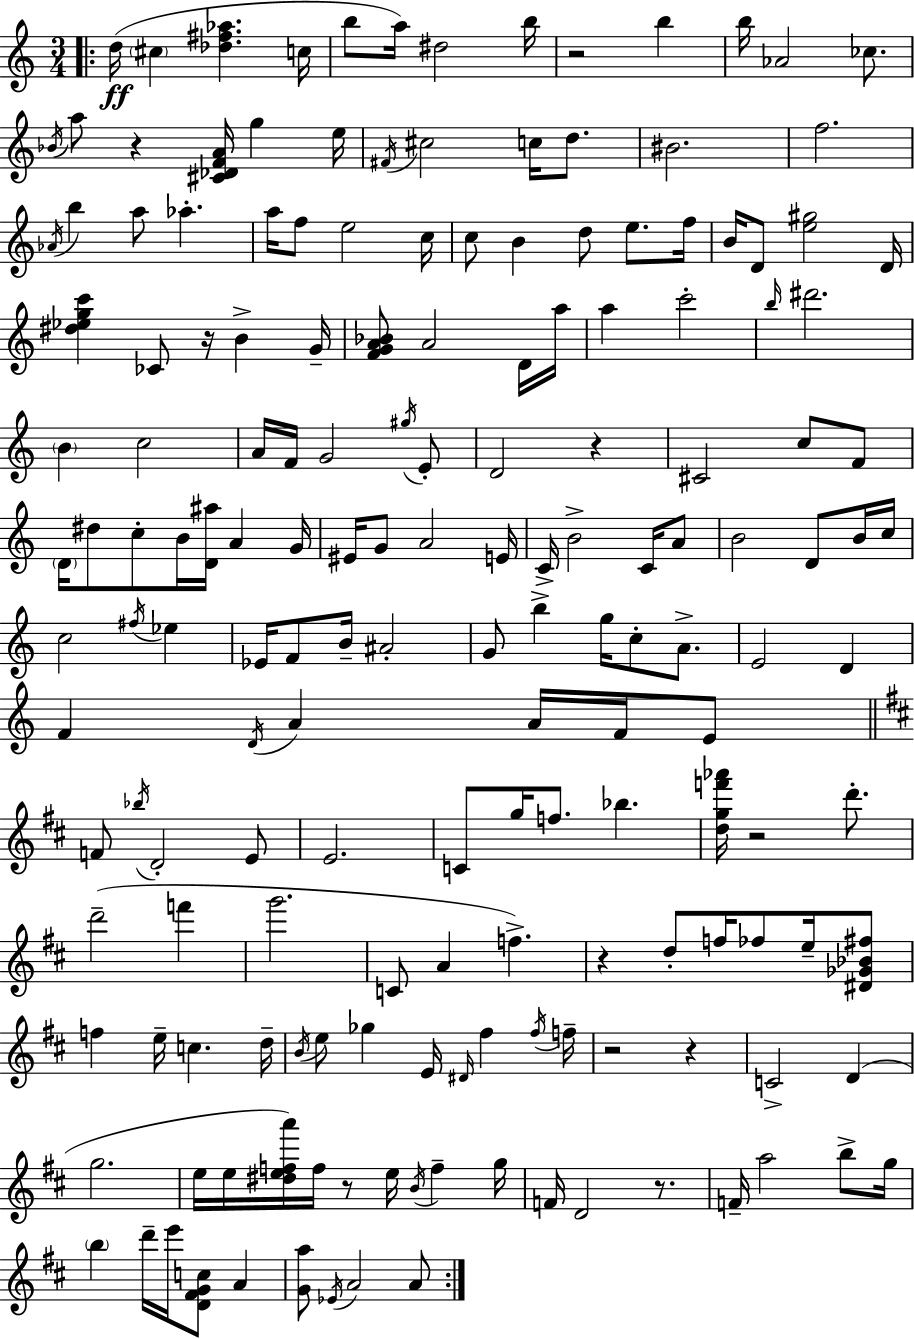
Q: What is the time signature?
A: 3/4